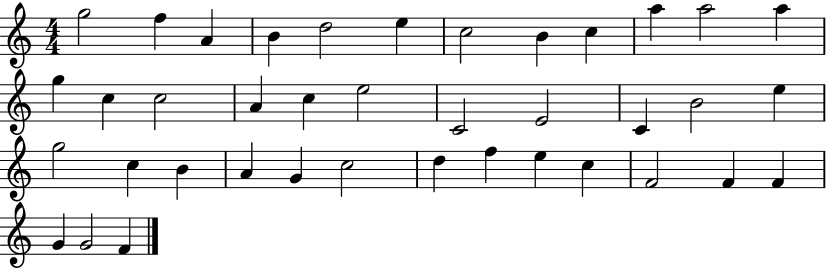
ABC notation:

X:1
T:
M:4/4
L:1/8
K:C
g4 f2 A2 | B2 d4 e2 | c4 B2 c2 | a2 a4 a2 |
g2 c2 c4 | A2 c2 e4 | C4 E4 | C2 B4 e2 |
g4 c2 B2 | A2 G2 c4 | d2 f2 e2 c2 | F4 F2 F2 |
G2 G4 F2 |]